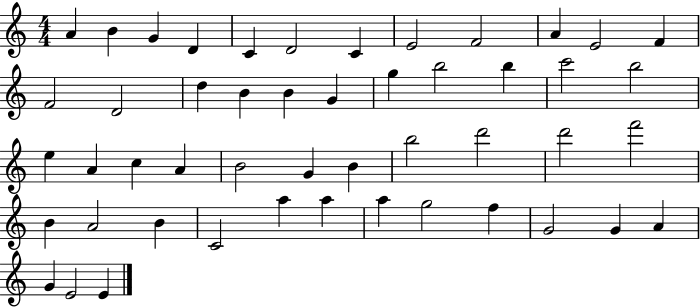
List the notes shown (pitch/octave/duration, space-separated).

A4/q B4/q G4/q D4/q C4/q D4/h C4/q E4/h F4/h A4/q E4/h F4/q F4/h D4/h D5/q B4/q B4/q G4/q G5/q B5/h B5/q C6/h B5/h E5/q A4/q C5/q A4/q B4/h G4/q B4/q B5/h D6/h D6/h F6/h B4/q A4/h B4/q C4/h A5/q A5/q A5/q G5/h F5/q G4/h G4/q A4/q G4/q E4/h E4/q